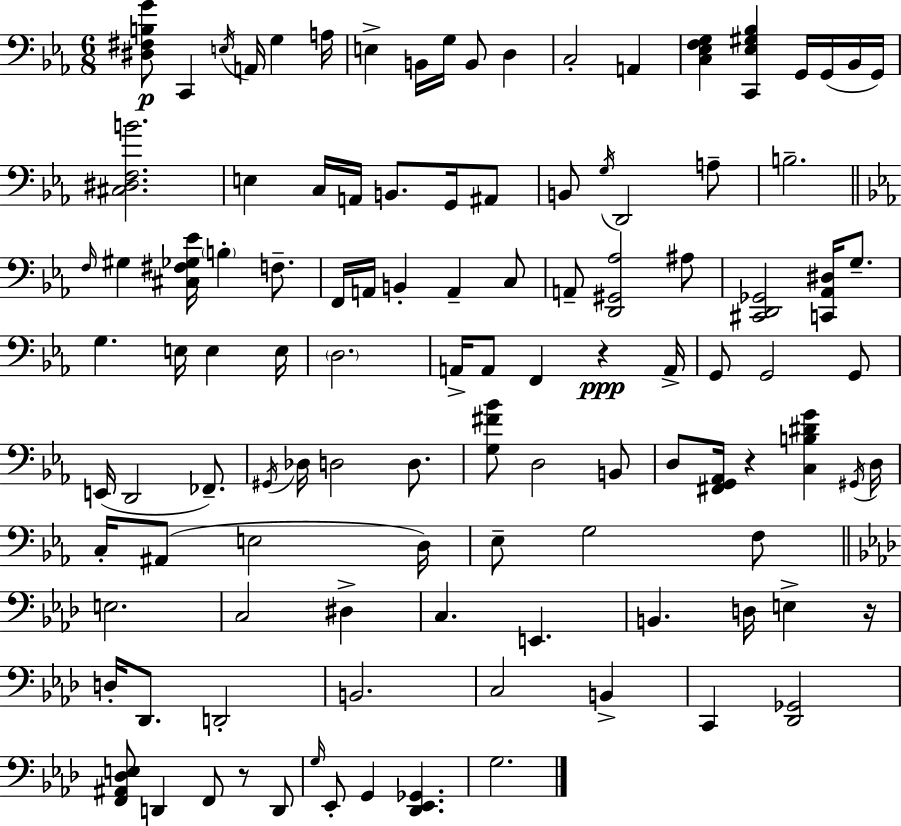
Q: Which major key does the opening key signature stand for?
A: Eb major